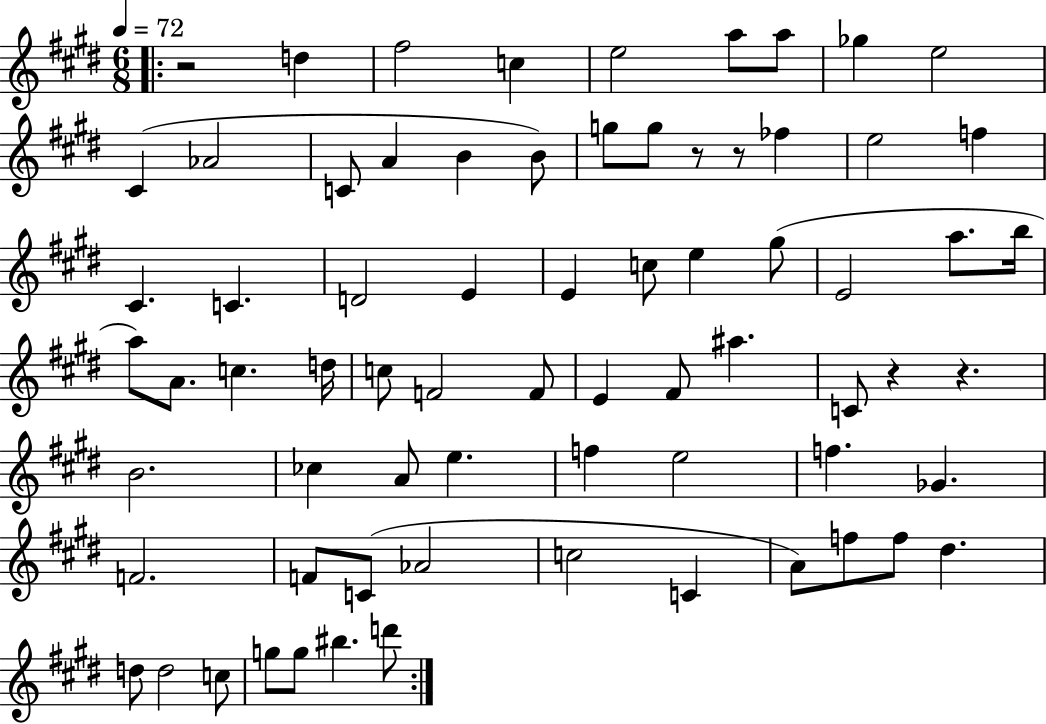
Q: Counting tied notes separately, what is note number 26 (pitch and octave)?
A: E5